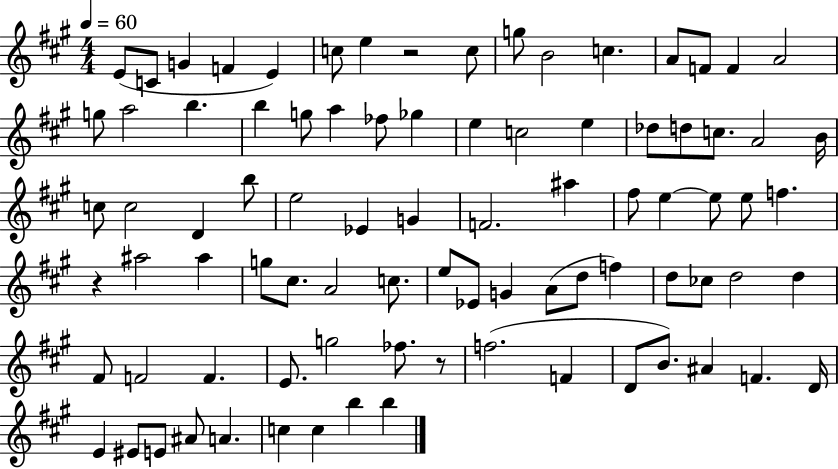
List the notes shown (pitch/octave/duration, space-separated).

E4/e C4/e G4/q F4/q E4/q C5/e E5/q R/h C5/e G5/e B4/h C5/q. A4/e F4/e F4/q A4/h G5/e A5/h B5/q. B5/q G5/e A5/q Fb5/e Gb5/q E5/q C5/h E5/q Db5/e D5/e C5/e. A4/h B4/s C5/e C5/h D4/q B5/e E5/h Eb4/q G4/q F4/h. A#5/q F#5/e E5/q E5/e E5/e F5/q. R/q A#5/h A#5/q G5/e C#5/e. A4/h C5/e. E5/e Eb4/e G4/q A4/e D5/e F5/q D5/e Cb5/e D5/h D5/q F#4/e F4/h F4/q. E4/e. G5/h Fb5/e. R/e F5/h. F4/q D4/e B4/e. A#4/q F4/q. D4/s E4/q E#4/e E4/e A#4/e A4/q. C5/q C5/q B5/q B5/q